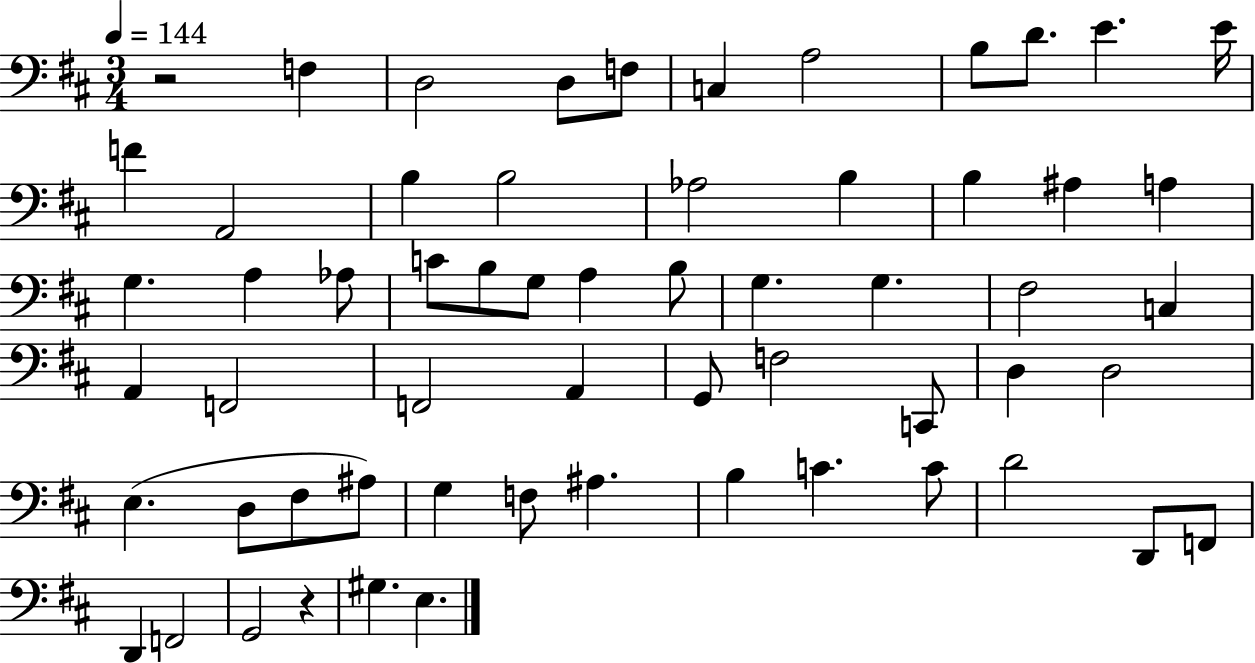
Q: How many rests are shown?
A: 2